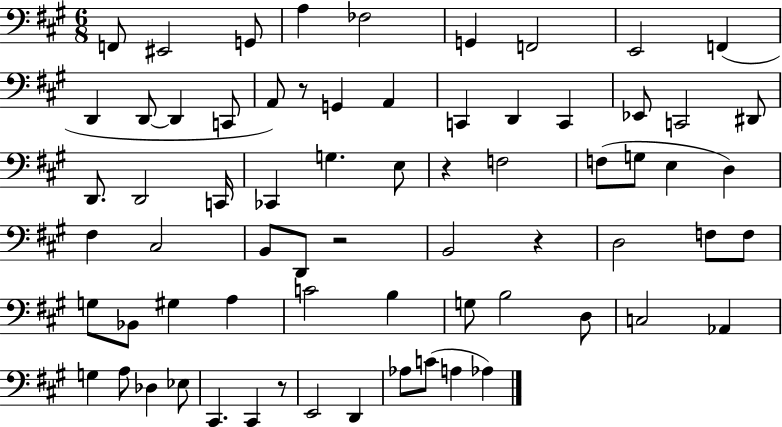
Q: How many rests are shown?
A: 5